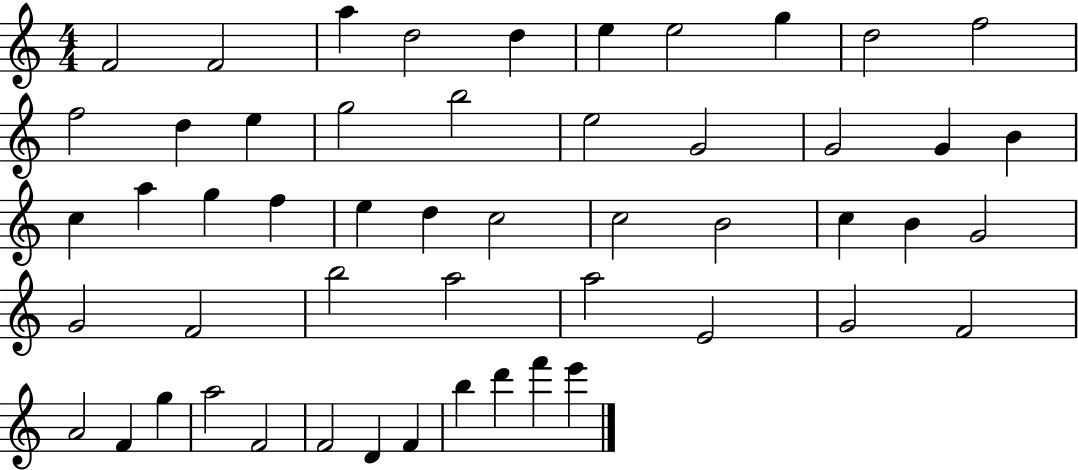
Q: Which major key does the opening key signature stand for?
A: C major